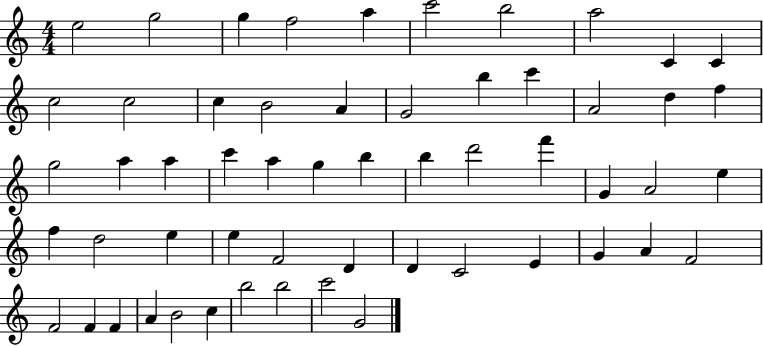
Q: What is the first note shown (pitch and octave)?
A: E5